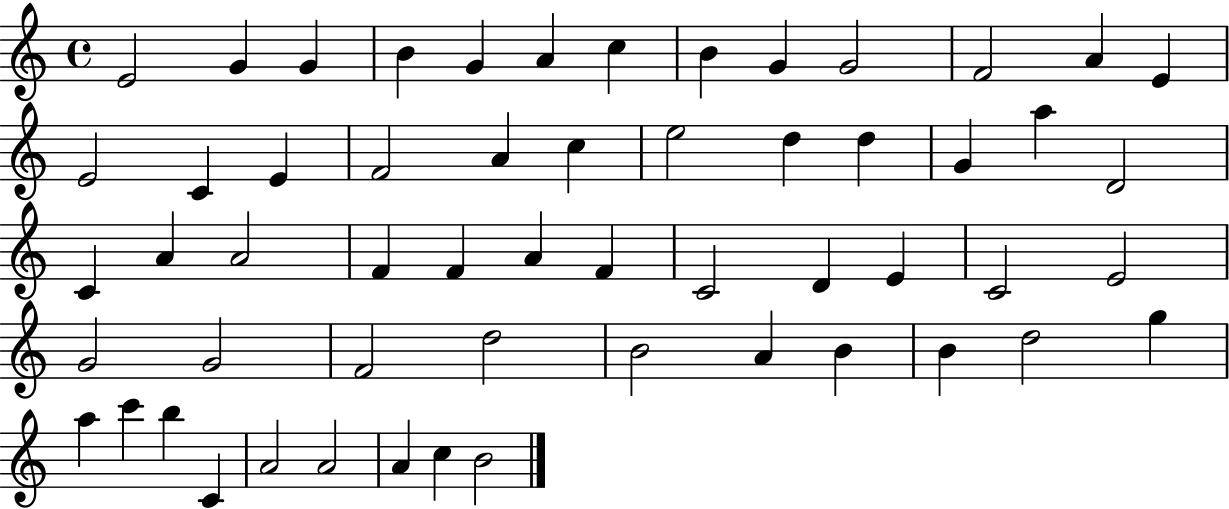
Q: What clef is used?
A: treble